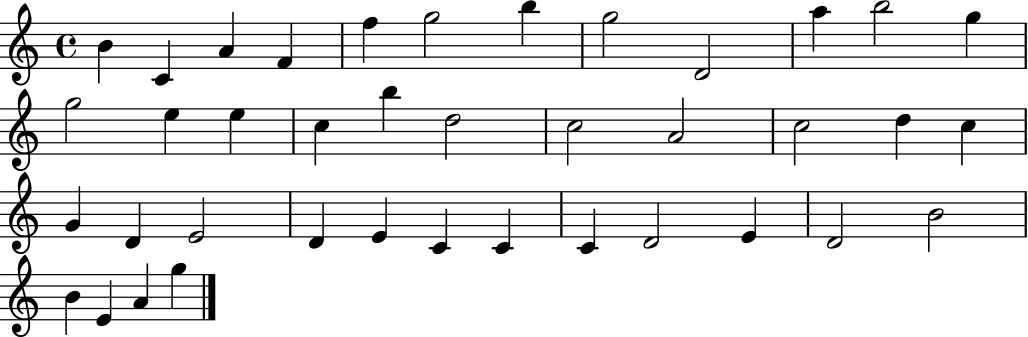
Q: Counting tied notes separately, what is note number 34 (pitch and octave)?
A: D4